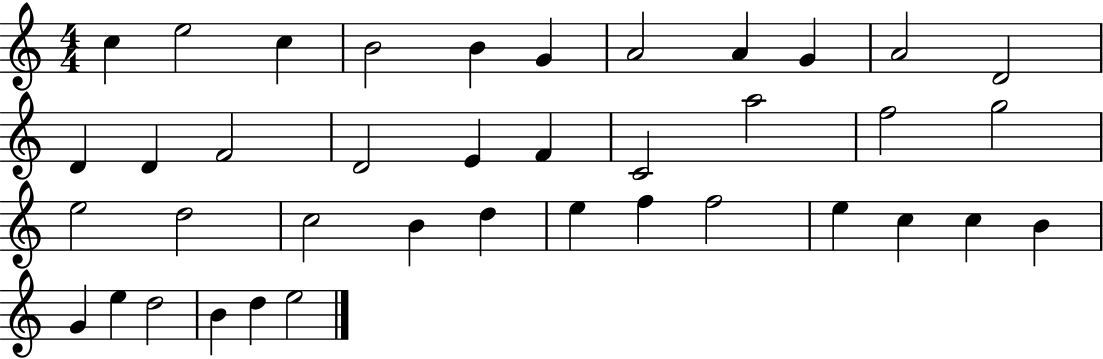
X:1
T:
M:4/4
L:1/8
K:C
c2 e4 c2 | B4 B2 G2 | A4 A2 G2 | A4 D4 |
D2 D2 F4 | D4 E2 F2 | C4 a4 | f4 g4 |
e4 d4 | c4 B2 d2 | e2 f2 f4 | e2 c2 c2 B2 |
G2 e2 d4 | B2 d2 e4 |]